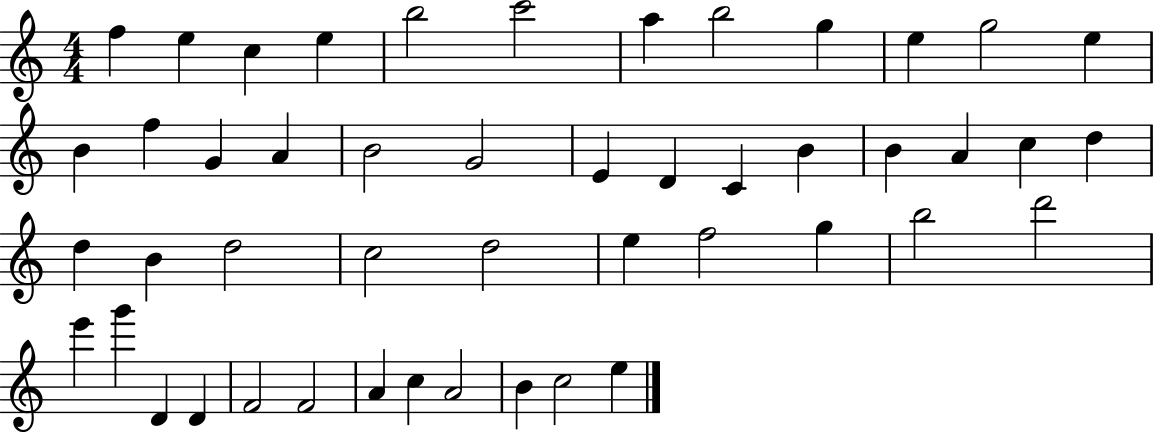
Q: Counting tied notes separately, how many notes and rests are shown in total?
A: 48